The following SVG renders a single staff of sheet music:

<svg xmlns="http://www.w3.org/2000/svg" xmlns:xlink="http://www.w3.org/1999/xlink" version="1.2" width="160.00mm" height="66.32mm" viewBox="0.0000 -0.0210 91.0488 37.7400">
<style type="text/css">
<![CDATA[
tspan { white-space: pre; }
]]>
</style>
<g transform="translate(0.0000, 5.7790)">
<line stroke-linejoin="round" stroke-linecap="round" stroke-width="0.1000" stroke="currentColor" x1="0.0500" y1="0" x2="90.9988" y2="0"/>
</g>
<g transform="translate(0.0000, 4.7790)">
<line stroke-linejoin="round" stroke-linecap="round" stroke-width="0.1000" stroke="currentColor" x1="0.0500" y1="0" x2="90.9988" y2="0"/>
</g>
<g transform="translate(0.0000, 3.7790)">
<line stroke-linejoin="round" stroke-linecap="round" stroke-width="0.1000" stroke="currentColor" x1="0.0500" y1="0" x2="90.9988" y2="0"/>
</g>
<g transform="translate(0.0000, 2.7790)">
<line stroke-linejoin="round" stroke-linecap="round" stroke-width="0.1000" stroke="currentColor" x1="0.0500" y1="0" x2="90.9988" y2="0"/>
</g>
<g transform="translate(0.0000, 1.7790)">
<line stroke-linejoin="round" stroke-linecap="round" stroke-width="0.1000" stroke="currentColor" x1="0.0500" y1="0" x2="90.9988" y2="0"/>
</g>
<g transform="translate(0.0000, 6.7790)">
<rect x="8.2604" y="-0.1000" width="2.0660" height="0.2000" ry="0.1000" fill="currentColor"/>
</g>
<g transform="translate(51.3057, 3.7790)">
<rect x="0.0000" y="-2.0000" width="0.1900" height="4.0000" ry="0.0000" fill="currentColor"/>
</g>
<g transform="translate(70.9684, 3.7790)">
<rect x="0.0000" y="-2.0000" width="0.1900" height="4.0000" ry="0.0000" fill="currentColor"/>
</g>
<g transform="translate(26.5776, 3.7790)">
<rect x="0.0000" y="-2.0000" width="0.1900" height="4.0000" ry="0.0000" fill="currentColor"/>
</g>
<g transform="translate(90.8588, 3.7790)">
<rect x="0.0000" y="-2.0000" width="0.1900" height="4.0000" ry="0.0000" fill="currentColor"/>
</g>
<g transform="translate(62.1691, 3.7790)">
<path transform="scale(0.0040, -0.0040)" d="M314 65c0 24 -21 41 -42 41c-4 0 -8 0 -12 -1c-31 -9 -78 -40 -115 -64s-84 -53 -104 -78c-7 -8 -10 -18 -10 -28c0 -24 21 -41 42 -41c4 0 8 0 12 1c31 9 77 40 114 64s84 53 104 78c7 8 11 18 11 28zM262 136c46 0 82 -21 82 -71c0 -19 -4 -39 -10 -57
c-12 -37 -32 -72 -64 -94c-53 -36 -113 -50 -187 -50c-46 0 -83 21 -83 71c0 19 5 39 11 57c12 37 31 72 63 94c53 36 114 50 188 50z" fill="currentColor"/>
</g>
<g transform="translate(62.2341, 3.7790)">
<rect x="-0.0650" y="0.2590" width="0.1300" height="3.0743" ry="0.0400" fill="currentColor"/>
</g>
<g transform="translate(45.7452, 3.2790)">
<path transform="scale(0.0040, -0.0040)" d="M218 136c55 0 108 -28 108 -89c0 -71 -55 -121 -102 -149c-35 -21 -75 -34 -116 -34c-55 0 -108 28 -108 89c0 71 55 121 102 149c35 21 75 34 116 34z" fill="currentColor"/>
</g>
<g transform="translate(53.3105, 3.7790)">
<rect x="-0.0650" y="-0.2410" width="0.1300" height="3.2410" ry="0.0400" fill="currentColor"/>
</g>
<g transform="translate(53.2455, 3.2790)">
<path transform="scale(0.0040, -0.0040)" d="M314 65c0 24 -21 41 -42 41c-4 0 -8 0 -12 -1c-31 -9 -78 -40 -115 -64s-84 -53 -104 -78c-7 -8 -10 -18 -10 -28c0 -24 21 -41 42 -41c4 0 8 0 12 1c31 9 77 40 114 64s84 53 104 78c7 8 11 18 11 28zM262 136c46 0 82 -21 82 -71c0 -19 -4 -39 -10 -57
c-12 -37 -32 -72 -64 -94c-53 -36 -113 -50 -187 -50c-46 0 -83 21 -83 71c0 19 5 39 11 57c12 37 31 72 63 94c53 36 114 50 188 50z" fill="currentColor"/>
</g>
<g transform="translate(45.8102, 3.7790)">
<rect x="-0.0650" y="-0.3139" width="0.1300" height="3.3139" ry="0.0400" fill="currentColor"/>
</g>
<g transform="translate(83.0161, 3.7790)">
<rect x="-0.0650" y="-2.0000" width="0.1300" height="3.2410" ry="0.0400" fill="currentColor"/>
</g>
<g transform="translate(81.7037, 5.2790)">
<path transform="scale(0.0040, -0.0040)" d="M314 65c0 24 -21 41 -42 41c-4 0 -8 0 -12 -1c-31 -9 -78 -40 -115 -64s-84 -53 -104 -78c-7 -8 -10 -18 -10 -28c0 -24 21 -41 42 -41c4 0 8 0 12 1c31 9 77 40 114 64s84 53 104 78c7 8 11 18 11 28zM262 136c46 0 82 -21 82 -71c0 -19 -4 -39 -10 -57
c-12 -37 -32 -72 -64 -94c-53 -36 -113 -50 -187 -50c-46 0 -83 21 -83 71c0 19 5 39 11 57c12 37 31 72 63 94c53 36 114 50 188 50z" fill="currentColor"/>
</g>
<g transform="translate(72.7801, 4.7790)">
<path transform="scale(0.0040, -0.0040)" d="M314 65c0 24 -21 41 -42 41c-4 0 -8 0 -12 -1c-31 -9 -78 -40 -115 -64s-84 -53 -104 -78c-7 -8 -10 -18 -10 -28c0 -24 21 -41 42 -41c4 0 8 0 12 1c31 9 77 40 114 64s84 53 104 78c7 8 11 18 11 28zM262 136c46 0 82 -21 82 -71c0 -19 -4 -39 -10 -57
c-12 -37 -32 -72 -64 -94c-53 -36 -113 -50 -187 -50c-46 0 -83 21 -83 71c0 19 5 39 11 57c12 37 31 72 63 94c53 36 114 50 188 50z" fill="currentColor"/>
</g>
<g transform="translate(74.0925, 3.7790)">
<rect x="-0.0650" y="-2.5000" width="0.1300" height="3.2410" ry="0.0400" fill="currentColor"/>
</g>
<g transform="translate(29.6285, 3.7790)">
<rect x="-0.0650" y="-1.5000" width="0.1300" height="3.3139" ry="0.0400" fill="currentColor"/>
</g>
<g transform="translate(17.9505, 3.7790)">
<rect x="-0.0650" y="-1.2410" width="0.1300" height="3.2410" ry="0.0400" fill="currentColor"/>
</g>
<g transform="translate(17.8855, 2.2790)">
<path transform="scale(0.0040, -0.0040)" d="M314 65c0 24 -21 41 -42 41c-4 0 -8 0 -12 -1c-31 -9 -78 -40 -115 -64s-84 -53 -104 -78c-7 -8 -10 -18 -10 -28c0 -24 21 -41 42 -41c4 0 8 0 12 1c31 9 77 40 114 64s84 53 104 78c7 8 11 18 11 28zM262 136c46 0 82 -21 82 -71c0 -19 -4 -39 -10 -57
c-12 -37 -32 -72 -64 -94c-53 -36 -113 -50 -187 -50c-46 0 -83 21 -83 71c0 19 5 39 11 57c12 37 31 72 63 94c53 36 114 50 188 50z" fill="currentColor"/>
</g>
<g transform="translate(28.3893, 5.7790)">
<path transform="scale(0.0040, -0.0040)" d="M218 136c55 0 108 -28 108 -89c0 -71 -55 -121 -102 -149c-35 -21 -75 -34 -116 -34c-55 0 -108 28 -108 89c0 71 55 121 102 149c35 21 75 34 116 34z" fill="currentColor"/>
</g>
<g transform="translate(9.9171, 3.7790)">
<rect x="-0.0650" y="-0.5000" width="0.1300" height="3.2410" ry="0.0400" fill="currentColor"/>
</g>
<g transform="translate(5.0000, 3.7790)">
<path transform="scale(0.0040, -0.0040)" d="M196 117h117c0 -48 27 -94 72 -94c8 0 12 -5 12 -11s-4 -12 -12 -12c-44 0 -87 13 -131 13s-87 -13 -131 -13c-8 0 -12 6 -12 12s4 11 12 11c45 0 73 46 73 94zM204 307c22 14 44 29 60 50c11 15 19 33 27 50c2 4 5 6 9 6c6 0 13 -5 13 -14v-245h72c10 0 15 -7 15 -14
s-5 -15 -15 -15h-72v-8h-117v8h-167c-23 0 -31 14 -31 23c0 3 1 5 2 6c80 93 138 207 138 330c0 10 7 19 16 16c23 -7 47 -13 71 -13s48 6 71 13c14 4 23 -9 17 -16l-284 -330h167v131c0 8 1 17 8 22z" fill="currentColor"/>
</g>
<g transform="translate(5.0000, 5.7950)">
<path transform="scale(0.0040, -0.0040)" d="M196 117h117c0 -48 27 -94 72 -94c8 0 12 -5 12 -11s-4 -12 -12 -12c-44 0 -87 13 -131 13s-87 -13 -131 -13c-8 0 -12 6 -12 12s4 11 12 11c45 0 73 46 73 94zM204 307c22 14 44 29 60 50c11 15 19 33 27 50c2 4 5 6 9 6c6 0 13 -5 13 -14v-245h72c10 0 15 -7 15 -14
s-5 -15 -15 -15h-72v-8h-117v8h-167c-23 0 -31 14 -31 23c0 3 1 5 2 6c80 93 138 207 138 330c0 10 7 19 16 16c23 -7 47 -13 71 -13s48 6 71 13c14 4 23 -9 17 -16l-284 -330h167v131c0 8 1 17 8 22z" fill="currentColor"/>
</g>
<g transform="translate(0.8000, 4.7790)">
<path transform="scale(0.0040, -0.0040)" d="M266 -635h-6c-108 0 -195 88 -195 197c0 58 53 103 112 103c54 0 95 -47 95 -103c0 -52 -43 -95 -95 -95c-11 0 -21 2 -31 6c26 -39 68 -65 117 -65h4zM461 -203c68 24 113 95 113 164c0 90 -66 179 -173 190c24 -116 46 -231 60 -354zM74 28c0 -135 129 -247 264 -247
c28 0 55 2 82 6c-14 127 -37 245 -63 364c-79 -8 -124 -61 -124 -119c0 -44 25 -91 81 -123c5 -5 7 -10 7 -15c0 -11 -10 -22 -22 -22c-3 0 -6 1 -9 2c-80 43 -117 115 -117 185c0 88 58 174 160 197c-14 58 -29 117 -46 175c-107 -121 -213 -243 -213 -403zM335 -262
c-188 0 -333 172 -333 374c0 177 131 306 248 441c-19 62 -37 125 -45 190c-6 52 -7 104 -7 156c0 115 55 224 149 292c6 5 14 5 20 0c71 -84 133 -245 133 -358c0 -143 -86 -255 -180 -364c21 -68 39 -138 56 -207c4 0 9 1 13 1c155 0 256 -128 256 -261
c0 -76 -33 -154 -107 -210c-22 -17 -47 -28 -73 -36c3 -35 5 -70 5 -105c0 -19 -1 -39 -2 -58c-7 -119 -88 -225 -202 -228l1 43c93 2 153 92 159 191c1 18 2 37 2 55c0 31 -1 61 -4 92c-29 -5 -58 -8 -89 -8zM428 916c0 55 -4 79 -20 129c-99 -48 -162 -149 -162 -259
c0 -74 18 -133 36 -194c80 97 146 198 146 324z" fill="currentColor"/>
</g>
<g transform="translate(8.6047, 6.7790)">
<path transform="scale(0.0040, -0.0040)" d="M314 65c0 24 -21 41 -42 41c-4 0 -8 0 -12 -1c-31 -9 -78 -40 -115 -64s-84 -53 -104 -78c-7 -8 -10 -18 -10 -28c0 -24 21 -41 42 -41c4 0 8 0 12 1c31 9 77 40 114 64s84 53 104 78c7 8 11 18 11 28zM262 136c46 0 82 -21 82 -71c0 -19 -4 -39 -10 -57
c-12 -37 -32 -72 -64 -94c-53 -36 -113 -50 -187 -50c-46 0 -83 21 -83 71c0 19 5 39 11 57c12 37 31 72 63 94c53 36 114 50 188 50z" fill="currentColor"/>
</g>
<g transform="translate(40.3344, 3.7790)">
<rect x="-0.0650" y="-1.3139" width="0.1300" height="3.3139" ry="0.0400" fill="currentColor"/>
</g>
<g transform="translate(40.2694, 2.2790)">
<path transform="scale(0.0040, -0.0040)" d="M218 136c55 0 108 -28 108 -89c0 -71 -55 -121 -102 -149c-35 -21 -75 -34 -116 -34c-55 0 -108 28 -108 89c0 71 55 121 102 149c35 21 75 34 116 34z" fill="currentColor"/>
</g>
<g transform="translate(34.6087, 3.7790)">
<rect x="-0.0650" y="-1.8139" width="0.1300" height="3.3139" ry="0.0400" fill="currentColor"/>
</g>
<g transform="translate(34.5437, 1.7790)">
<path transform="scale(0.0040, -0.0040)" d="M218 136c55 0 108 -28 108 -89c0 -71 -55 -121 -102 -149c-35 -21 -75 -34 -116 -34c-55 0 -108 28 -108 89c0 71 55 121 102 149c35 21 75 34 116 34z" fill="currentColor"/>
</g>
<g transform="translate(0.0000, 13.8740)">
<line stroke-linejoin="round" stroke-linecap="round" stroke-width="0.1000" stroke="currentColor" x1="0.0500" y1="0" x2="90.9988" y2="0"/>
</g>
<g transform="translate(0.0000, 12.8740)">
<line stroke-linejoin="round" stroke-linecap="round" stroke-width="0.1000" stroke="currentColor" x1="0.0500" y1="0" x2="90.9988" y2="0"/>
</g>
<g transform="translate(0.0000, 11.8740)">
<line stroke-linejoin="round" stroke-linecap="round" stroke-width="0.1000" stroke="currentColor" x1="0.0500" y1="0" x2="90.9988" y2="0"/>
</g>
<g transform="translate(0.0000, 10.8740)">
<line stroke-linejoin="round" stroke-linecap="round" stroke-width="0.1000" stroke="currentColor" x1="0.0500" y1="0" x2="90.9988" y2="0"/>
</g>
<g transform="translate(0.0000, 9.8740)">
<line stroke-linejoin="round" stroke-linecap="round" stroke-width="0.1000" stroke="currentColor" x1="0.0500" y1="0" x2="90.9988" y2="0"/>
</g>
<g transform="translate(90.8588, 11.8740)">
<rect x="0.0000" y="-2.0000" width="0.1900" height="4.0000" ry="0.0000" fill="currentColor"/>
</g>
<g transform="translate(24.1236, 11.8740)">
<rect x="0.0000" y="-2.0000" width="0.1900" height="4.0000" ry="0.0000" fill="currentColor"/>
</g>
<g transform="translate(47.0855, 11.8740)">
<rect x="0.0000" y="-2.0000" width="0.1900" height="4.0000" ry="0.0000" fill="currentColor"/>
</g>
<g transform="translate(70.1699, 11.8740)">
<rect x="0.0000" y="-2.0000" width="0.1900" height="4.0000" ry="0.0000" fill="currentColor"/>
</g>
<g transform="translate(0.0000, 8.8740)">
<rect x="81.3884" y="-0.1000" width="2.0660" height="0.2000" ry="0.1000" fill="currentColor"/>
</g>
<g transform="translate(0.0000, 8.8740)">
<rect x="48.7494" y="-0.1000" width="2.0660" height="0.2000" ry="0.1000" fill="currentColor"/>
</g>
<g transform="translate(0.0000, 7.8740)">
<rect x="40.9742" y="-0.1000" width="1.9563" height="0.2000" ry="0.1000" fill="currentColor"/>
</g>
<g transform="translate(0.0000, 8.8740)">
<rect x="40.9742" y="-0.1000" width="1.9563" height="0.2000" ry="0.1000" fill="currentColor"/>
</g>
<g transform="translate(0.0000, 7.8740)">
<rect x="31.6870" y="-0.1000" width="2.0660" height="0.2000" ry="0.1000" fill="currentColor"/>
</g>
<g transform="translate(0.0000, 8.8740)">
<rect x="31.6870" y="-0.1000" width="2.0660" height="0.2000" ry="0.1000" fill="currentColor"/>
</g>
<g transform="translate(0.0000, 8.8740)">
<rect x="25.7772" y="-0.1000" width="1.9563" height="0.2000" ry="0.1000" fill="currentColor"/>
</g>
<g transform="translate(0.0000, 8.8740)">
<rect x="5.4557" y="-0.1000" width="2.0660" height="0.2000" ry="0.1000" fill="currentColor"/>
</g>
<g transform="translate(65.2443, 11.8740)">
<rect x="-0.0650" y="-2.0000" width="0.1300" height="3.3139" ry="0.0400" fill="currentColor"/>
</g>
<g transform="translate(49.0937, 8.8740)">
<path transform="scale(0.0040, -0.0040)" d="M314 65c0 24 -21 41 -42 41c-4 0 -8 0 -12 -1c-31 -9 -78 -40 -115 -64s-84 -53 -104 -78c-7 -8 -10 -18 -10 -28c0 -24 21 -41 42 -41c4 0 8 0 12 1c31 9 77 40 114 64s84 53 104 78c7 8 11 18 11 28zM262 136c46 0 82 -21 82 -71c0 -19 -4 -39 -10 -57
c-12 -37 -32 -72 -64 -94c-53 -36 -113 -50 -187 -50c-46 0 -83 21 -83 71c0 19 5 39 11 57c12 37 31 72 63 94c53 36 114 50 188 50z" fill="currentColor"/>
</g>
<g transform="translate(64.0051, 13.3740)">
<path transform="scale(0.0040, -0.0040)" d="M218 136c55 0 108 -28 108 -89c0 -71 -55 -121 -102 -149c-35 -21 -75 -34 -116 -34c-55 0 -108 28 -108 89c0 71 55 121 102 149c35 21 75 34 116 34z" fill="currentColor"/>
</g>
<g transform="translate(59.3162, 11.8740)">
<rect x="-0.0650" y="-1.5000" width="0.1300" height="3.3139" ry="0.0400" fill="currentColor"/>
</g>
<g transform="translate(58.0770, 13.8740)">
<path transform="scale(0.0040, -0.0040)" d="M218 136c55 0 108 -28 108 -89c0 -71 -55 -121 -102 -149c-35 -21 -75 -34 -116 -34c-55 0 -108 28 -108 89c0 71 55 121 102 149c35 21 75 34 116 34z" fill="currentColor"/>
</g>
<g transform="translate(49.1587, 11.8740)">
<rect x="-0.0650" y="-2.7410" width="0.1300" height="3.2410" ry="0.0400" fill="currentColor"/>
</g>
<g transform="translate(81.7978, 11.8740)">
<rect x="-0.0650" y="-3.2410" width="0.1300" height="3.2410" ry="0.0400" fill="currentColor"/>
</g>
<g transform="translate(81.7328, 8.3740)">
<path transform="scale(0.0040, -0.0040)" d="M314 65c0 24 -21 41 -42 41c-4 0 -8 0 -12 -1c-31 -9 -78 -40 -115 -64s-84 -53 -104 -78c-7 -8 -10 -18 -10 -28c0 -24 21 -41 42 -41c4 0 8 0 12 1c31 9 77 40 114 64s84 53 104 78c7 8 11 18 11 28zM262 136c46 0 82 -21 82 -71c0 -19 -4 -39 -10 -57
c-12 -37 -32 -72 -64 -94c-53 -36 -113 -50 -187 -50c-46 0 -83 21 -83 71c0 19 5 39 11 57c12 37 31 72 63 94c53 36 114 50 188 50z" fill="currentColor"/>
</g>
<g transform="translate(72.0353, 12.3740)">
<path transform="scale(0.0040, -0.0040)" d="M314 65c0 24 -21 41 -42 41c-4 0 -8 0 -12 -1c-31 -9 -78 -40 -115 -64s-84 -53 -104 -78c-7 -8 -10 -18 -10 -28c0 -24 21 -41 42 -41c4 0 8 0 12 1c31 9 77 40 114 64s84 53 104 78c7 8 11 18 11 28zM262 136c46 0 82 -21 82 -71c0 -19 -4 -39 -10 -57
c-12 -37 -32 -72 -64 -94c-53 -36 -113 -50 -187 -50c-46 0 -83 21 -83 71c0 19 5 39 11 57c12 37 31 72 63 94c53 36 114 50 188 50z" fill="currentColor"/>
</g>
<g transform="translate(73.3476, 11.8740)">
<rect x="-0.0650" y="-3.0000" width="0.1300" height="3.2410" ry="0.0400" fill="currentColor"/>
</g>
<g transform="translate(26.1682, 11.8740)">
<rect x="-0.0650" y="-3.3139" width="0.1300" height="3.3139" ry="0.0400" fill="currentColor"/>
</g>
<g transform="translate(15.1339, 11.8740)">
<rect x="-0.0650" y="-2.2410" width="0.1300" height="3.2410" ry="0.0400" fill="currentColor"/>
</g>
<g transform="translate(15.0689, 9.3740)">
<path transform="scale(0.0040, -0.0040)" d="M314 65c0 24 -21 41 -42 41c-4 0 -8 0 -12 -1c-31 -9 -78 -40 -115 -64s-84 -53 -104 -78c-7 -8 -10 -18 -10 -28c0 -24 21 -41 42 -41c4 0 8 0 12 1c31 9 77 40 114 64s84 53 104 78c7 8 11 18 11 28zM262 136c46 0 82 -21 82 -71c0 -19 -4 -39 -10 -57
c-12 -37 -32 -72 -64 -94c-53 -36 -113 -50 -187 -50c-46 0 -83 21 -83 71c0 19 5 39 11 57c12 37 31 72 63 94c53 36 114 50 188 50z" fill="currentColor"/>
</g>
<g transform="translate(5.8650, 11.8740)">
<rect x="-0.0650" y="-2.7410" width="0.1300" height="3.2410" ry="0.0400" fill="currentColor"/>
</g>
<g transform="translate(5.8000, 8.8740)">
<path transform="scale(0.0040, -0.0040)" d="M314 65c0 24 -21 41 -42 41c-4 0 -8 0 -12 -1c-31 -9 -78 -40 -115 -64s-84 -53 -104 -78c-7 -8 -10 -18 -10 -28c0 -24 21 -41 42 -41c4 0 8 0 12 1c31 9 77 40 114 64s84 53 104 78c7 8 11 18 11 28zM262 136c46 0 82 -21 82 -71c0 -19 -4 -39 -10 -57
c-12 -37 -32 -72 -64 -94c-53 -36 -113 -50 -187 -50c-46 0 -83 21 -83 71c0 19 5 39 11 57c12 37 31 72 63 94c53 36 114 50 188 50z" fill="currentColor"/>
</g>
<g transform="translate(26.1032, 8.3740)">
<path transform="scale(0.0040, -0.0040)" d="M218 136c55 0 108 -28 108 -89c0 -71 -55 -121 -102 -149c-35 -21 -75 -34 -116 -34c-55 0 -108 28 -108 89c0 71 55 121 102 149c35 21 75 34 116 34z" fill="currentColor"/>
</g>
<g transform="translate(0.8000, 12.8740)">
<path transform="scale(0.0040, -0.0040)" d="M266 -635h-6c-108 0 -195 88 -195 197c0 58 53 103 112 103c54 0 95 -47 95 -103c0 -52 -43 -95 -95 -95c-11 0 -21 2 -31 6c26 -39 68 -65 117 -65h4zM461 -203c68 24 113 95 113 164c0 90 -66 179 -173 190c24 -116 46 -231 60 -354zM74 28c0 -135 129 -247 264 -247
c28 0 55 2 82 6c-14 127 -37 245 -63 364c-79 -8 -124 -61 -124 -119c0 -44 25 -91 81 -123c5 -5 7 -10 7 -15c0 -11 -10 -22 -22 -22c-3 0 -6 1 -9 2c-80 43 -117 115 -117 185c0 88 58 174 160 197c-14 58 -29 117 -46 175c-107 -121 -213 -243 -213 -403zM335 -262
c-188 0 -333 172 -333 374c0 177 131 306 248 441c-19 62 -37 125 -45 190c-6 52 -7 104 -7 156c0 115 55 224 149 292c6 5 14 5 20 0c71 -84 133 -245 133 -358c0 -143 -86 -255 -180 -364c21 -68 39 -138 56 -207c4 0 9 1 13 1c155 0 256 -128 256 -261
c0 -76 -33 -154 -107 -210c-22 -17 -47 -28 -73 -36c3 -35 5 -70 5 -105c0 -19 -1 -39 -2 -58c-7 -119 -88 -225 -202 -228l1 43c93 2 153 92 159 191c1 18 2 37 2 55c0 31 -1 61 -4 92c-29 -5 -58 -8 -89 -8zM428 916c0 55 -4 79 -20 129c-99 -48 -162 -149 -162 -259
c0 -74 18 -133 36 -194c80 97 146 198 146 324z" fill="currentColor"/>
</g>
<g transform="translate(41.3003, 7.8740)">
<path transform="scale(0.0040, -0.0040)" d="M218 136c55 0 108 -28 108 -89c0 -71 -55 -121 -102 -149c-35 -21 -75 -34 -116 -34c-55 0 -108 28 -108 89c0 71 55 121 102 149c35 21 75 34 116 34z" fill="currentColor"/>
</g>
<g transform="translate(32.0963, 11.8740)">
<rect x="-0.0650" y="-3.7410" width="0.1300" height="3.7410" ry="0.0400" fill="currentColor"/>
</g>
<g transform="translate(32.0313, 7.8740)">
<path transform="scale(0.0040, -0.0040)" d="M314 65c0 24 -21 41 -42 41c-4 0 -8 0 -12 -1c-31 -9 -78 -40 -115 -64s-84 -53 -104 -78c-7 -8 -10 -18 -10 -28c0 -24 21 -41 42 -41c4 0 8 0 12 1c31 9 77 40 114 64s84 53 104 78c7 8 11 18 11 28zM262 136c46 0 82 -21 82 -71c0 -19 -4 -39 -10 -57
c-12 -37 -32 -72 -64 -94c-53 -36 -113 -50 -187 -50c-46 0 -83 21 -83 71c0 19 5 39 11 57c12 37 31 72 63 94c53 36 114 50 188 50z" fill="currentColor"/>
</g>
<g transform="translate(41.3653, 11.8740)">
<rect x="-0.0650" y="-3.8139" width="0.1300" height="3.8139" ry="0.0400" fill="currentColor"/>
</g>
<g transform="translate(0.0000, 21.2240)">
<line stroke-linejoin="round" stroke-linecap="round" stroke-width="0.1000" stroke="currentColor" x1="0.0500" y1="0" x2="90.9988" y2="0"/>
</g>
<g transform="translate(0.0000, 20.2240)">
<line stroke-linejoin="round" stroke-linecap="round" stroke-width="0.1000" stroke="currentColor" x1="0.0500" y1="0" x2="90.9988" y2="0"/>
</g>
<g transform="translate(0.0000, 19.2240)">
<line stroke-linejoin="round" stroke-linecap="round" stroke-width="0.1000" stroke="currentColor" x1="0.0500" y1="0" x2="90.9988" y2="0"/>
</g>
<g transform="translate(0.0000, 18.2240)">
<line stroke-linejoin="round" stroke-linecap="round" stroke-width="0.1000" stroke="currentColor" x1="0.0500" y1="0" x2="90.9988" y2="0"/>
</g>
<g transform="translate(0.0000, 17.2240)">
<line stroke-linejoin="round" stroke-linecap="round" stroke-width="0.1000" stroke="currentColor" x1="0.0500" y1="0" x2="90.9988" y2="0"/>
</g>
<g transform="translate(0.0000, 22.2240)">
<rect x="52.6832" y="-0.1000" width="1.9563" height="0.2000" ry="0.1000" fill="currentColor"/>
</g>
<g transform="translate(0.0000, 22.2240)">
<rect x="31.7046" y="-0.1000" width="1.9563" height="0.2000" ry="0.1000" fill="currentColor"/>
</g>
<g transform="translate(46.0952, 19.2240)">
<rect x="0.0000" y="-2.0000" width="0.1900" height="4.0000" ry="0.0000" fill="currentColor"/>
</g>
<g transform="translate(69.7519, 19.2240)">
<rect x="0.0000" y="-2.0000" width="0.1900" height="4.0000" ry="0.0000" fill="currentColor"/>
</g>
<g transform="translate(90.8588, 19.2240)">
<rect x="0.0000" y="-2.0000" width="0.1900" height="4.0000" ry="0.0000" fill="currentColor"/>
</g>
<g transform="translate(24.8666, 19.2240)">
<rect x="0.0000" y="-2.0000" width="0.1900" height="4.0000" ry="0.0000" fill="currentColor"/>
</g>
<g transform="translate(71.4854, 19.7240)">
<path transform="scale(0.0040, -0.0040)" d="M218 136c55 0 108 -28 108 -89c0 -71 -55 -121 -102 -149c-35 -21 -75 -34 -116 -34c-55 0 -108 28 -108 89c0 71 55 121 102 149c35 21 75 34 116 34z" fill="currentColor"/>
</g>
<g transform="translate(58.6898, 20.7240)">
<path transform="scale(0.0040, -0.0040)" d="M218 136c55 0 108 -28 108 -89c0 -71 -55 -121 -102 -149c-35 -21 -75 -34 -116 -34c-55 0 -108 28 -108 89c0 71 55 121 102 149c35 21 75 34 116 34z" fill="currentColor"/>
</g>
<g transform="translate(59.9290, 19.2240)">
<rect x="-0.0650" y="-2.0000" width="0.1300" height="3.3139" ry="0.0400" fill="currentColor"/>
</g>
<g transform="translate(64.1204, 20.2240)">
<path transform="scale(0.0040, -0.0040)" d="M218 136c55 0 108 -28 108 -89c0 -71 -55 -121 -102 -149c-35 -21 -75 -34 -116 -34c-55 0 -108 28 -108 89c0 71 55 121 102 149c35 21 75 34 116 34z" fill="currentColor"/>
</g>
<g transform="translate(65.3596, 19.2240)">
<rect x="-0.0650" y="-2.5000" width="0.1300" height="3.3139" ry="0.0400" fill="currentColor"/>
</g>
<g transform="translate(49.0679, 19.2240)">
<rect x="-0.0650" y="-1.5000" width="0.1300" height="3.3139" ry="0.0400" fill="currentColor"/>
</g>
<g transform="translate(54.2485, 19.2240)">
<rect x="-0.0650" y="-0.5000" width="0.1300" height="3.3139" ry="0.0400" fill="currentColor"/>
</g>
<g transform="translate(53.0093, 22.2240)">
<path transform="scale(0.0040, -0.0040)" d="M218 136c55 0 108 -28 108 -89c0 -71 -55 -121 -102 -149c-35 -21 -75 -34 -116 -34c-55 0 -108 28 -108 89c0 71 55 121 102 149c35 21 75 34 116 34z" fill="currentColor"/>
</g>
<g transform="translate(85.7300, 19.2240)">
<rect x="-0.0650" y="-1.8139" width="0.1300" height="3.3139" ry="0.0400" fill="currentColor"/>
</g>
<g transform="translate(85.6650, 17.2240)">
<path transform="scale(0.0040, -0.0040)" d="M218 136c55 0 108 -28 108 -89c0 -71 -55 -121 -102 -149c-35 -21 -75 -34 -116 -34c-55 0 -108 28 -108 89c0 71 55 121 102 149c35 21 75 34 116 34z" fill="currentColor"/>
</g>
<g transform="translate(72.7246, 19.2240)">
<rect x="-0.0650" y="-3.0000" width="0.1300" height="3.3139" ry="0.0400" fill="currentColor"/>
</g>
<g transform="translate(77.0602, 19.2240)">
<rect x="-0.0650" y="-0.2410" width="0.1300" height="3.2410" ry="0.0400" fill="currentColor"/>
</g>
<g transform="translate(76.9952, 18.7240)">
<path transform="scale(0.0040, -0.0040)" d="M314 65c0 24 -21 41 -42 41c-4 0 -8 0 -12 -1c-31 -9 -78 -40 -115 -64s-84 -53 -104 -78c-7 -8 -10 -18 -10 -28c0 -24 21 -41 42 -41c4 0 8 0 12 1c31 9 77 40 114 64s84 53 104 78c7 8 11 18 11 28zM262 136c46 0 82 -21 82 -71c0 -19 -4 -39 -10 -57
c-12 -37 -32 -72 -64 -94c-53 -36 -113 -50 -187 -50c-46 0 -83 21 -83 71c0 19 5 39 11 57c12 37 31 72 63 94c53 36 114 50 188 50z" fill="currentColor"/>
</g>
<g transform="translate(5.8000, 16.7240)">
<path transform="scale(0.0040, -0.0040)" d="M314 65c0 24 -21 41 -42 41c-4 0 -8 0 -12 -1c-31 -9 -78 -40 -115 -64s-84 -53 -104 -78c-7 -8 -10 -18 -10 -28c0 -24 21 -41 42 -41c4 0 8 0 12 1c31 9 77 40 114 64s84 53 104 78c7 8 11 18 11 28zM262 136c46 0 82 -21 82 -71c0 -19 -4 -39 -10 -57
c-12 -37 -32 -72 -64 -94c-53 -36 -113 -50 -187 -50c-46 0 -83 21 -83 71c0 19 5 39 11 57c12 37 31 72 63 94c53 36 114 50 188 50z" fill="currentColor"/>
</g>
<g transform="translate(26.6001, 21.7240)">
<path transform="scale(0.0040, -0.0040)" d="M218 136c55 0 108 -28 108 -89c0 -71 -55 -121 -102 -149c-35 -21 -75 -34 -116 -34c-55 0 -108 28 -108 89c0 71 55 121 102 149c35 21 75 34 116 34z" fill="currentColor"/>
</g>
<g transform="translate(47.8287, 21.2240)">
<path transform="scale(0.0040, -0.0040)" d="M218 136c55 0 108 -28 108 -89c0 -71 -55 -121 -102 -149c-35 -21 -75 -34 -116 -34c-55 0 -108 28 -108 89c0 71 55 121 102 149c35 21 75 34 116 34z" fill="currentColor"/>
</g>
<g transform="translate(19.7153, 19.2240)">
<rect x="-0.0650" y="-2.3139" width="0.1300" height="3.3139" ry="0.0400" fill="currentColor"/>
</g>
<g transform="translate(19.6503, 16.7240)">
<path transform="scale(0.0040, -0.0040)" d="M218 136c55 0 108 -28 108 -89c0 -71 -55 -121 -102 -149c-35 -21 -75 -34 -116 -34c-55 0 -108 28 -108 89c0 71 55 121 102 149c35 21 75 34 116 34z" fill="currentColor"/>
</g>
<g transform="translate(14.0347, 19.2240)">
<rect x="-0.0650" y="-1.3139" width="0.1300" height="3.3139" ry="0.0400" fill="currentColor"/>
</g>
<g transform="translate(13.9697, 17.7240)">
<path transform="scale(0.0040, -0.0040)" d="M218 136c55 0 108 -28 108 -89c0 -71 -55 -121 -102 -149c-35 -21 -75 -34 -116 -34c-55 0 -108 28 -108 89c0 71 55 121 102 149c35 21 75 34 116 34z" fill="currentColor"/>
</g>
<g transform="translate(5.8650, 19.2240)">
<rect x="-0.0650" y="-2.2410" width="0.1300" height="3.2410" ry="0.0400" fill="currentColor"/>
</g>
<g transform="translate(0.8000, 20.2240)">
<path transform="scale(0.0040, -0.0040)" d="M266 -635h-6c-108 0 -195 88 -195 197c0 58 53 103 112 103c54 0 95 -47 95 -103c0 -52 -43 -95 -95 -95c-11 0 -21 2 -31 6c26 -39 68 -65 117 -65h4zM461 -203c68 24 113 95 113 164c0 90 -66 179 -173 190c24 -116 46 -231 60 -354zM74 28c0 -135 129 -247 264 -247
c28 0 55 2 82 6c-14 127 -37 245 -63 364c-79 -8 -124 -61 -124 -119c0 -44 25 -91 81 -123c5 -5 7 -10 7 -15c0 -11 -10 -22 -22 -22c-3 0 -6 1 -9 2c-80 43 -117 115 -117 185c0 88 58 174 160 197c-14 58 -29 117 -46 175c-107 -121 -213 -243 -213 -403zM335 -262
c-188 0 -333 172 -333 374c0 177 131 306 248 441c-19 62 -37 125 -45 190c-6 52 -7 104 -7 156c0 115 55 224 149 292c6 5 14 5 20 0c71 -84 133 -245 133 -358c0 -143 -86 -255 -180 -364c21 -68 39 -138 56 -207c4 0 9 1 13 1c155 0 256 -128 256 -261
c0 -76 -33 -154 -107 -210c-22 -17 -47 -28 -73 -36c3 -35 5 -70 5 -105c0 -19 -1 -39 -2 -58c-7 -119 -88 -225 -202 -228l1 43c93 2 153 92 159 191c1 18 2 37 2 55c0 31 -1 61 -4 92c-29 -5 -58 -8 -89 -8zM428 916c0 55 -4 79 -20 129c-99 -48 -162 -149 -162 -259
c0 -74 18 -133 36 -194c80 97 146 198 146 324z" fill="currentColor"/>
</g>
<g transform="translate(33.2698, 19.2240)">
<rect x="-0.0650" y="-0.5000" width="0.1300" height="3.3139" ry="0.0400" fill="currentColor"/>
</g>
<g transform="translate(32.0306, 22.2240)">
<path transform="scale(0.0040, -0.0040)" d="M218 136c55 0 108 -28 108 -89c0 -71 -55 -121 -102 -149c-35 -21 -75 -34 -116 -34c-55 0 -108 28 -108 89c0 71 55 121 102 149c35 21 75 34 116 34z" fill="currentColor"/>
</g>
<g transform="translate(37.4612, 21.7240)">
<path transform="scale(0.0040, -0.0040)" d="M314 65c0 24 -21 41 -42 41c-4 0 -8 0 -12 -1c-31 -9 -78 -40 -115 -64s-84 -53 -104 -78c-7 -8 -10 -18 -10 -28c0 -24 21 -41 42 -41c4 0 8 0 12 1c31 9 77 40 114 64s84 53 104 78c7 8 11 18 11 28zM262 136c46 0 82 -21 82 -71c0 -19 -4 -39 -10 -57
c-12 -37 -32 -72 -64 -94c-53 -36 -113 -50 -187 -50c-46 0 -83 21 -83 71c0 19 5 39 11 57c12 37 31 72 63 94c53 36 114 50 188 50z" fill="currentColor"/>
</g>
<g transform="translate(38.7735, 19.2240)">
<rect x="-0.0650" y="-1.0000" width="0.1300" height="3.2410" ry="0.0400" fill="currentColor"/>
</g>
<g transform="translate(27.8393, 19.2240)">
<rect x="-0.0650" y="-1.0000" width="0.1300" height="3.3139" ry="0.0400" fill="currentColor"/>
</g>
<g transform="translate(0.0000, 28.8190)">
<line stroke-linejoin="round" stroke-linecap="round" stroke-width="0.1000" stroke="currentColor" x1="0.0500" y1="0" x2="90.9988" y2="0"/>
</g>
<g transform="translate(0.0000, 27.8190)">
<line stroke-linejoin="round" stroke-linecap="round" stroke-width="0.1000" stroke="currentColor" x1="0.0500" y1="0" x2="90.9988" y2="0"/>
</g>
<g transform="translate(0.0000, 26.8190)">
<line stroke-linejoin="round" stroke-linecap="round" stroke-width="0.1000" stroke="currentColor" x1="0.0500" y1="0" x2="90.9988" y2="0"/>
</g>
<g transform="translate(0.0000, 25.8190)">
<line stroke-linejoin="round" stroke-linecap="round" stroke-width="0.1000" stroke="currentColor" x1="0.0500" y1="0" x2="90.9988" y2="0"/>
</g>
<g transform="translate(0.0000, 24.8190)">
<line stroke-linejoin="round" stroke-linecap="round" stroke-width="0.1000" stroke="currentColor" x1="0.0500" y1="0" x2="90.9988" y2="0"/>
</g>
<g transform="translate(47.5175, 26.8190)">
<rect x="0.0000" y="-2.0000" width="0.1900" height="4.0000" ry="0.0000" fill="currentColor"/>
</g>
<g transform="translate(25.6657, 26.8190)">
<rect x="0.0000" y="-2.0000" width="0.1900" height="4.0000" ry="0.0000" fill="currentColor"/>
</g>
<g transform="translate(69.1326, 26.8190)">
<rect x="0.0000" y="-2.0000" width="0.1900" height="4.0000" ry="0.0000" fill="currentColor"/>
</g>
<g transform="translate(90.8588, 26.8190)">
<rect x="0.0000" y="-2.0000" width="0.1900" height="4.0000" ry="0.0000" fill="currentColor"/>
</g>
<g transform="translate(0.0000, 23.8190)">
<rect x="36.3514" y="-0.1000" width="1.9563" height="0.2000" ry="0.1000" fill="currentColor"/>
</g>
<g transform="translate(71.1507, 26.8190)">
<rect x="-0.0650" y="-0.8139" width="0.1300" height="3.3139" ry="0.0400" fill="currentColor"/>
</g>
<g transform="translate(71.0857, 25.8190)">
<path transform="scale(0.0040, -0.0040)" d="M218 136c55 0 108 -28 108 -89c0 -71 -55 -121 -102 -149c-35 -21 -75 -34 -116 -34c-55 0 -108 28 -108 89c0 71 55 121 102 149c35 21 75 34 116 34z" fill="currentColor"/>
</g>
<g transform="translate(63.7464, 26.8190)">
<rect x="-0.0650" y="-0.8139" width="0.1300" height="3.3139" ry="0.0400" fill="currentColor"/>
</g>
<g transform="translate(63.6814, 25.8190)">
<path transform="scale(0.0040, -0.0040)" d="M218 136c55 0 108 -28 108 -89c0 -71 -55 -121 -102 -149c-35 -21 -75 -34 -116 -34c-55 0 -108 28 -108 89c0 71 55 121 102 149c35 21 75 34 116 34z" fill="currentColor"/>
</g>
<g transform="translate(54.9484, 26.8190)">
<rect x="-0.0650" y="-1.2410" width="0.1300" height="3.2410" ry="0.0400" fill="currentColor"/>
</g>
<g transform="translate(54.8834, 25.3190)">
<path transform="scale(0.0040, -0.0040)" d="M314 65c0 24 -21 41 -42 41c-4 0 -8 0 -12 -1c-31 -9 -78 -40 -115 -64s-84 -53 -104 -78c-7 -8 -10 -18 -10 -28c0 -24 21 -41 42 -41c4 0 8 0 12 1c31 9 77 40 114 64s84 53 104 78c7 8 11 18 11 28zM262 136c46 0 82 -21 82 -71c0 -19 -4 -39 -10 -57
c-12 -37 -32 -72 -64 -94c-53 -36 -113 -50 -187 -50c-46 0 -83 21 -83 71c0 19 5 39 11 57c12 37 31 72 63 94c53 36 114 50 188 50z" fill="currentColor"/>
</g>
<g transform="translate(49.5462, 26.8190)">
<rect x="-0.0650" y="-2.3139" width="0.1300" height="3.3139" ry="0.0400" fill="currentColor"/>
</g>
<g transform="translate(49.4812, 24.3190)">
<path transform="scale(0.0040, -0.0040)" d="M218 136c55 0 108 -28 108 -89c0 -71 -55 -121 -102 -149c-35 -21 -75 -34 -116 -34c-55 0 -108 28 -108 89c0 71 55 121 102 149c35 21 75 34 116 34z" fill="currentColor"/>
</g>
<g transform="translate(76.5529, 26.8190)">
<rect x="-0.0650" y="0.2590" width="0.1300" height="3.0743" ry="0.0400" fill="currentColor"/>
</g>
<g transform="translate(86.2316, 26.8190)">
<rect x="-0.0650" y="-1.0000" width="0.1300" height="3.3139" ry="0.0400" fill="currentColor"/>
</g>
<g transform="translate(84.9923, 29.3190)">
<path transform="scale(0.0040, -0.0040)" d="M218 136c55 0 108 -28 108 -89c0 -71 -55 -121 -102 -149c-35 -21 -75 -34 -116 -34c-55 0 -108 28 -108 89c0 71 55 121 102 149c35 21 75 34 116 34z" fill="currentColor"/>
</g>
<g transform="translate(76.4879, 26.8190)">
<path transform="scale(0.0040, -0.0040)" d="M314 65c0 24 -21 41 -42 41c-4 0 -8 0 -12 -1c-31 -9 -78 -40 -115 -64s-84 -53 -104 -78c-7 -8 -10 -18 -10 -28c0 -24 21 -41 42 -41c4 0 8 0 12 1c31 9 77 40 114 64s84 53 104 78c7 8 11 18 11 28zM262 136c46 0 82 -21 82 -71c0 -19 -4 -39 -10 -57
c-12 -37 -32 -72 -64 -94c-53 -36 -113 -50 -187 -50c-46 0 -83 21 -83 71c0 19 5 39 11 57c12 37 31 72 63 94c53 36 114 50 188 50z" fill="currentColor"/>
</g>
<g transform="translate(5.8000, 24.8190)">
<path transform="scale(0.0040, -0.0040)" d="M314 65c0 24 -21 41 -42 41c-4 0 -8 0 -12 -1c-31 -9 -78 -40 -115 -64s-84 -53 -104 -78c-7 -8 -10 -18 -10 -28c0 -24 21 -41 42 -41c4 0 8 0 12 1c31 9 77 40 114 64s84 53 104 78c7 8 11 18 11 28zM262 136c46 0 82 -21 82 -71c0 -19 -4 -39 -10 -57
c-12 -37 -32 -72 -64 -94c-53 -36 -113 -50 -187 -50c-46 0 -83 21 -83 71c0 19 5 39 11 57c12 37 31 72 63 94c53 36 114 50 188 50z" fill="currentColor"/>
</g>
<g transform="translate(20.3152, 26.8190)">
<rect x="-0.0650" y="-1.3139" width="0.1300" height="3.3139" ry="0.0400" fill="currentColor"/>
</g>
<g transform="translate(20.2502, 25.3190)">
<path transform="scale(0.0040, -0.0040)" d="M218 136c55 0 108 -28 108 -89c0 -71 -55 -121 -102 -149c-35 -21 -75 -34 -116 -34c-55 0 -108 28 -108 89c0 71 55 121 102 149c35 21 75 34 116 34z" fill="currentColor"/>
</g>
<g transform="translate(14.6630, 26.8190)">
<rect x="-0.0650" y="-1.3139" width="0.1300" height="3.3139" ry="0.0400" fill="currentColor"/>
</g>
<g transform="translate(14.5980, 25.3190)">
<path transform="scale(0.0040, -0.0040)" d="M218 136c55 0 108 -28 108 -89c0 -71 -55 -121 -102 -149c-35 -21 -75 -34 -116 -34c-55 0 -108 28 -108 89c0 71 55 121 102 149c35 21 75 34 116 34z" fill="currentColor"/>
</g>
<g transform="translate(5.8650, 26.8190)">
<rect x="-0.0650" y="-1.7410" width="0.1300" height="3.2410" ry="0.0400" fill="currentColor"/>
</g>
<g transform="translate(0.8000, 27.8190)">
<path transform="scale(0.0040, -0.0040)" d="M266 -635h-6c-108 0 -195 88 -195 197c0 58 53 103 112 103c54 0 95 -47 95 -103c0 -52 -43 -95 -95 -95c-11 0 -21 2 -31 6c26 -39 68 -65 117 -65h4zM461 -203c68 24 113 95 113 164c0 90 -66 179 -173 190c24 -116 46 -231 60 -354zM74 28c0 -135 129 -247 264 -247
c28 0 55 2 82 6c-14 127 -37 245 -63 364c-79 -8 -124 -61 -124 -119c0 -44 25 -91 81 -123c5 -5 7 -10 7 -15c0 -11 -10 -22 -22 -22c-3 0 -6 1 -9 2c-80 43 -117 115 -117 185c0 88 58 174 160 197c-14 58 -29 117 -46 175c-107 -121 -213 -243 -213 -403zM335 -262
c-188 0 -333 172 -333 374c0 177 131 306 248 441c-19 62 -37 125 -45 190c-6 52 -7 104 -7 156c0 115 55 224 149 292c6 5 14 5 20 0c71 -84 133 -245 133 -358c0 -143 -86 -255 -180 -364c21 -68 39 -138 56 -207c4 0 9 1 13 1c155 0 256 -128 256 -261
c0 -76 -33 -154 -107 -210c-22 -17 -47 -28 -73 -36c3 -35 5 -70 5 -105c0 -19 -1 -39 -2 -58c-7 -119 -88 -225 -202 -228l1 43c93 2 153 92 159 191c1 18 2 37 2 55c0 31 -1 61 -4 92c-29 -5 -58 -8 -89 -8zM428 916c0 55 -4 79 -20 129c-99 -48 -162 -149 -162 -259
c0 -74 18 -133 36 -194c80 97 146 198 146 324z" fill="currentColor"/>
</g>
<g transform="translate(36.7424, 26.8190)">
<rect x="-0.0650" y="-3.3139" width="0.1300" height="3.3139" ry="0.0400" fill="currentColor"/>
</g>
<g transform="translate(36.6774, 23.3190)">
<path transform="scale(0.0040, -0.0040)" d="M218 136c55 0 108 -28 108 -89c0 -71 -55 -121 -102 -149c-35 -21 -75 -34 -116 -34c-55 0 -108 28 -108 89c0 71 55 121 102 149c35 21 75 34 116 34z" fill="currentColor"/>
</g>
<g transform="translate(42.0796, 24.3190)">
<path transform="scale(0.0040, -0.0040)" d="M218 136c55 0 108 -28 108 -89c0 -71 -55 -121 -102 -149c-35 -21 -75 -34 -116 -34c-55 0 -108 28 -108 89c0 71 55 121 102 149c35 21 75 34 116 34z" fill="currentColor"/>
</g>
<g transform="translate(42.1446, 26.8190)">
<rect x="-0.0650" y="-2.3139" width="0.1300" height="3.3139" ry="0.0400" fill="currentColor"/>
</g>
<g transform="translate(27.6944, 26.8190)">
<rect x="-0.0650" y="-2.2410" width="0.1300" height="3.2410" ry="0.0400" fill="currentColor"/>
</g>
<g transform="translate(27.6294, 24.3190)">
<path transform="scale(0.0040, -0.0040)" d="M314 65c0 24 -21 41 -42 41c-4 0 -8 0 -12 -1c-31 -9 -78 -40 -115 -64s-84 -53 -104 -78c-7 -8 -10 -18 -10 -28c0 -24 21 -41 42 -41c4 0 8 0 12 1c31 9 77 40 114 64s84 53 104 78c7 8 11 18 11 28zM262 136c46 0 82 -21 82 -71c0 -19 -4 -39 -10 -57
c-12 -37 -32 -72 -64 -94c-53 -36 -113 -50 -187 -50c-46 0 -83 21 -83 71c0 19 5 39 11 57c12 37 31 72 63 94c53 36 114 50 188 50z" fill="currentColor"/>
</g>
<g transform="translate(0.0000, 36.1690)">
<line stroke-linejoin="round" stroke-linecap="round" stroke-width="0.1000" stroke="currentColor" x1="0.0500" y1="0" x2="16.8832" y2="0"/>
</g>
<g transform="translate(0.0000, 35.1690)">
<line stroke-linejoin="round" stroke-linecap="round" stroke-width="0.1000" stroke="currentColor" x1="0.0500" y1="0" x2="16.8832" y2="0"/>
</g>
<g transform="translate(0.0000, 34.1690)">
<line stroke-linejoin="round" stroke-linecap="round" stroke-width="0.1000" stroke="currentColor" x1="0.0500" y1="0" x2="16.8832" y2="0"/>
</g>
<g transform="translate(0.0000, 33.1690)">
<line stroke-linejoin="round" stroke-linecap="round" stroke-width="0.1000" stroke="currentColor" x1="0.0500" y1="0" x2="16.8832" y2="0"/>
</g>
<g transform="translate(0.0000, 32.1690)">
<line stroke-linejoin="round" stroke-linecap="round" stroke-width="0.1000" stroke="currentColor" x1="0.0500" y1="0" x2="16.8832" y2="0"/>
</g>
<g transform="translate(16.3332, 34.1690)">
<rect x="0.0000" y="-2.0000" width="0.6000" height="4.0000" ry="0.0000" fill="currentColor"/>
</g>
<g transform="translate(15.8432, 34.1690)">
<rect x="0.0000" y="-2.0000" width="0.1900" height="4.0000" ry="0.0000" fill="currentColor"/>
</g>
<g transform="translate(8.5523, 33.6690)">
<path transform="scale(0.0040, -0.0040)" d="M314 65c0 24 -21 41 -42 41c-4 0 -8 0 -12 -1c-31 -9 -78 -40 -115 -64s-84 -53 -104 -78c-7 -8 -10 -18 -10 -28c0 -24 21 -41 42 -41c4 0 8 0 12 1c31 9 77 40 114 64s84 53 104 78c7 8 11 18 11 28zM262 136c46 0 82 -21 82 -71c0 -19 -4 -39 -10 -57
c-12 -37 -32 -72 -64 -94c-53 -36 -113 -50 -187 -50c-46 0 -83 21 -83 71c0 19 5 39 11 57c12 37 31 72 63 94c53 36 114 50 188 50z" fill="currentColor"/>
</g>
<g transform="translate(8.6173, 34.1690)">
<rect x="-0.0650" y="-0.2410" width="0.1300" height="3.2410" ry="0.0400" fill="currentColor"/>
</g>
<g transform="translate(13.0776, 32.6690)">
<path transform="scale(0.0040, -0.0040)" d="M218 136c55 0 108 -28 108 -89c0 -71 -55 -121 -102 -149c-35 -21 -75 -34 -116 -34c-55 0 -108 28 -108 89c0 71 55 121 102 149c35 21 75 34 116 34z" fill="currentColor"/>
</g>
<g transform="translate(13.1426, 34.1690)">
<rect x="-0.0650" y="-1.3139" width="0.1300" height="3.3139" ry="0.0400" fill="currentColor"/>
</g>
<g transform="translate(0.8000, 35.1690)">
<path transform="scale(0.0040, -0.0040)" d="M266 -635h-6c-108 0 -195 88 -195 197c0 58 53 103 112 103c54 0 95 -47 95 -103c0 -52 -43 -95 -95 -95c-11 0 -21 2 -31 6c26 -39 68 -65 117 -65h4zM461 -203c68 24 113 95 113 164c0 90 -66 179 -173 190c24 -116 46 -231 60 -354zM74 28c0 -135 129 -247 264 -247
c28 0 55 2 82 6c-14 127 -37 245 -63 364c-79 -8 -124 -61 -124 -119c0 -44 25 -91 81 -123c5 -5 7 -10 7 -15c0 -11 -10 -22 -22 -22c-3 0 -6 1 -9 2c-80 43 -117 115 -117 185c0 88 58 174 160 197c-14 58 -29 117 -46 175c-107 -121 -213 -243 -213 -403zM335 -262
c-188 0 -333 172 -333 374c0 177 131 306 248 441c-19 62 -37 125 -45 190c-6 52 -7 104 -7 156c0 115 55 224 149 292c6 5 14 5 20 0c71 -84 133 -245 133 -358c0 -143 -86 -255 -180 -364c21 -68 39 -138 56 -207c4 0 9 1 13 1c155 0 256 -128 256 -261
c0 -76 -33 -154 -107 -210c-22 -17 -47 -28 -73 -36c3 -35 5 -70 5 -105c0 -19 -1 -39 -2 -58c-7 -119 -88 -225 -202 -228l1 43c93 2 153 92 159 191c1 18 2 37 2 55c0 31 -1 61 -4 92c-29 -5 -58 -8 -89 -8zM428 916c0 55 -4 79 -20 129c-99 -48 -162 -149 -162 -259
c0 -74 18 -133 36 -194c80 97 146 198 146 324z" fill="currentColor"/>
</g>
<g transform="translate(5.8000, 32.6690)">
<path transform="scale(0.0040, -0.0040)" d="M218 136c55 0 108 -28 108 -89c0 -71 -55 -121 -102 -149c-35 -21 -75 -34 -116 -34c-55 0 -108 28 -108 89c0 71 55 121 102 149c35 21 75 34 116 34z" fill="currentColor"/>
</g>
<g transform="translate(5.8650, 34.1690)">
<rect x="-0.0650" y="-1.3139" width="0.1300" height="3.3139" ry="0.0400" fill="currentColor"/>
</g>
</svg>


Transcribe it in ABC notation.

X:1
T:
M:4/4
L:1/8
K:C
C4 e4 | E2 f2 e2 c2 | c4 B4 | G4 F4 |
a4 g4 | b2 c'4 c'2 | a4 E2 F2 | A4 b4 |
g4 e2 g2 | D2 C2 D4 | E2 C2 F2 G2 | A2 c4 f2 |
f4 e2 e2 | g4 b2 g2 | g2 e4 d2 | d2 B4 D2 |
e2 c4 e2 |]